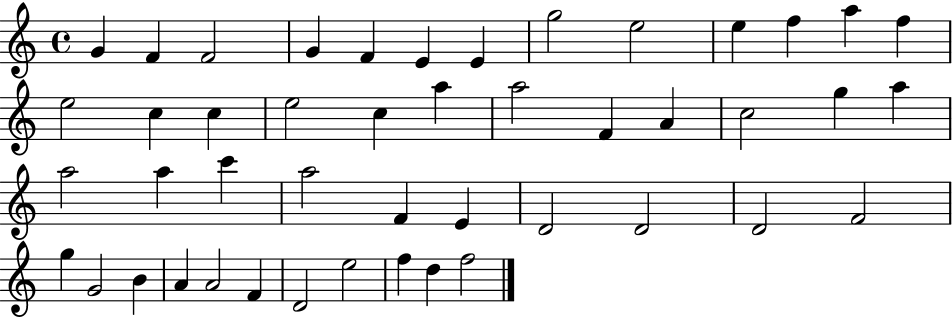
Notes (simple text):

G4/q F4/q F4/h G4/q F4/q E4/q E4/q G5/h E5/h E5/q F5/q A5/q F5/q E5/h C5/q C5/q E5/h C5/q A5/q A5/h F4/q A4/q C5/h G5/q A5/q A5/h A5/q C6/q A5/h F4/q E4/q D4/h D4/h D4/h F4/h G5/q G4/h B4/q A4/q A4/h F4/q D4/h E5/h F5/q D5/q F5/h